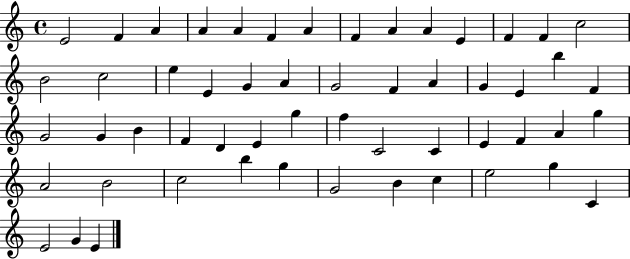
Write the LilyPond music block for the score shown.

{
  \clef treble
  \time 4/4
  \defaultTimeSignature
  \key c \major
  e'2 f'4 a'4 | a'4 a'4 f'4 a'4 | f'4 a'4 a'4 e'4 | f'4 f'4 c''2 | \break b'2 c''2 | e''4 e'4 g'4 a'4 | g'2 f'4 a'4 | g'4 e'4 b''4 f'4 | \break g'2 g'4 b'4 | f'4 d'4 e'4 g''4 | f''4 c'2 c'4 | e'4 f'4 a'4 g''4 | \break a'2 b'2 | c''2 b''4 g''4 | g'2 b'4 c''4 | e''2 g''4 c'4 | \break e'2 g'4 e'4 | \bar "|."
}